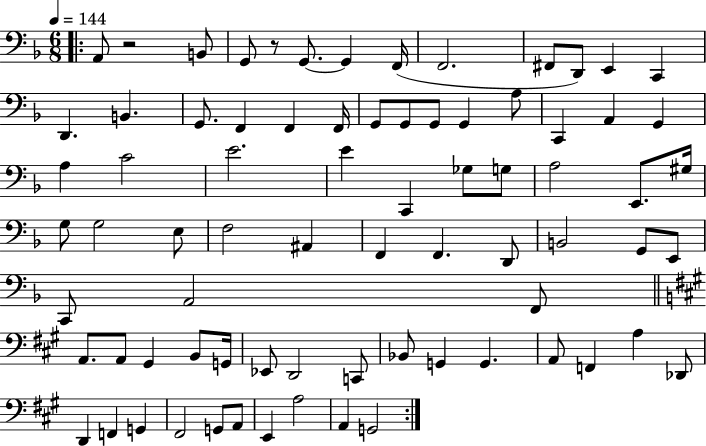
{
  \clef bass
  \numericTimeSignature
  \time 6/8
  \key f \major
  \tempo 4 = 144
  \repeat volta 2 { \bar ".|:" a,8 r2 b,8 | g,8 r8 g,8.~ g,4 f,16( | f,2. | fis,8 d,8) e,4 c,4 | \break d,4. b,4. | g,8. f,4 f,4 f,16 | g,8 g,8 g,8 g,4 a8 | c,4 a,4 g,4 | \break a4 c'2 | e'2. | e'4 c,4 ges8 g8 | a2 e,8. gis16 | \break g8 g2 e8 | f2 ais,4 | f,4 f,4. d,8 | b,2 g,8 e,8 | \break c,8 a,2 f,8 | \bar "||" \break \key a \major a,8. a,8 gis,4 b,8 g,16 | ees,8 d,2 c,8 | bes,8 g,4 g,4. | a,8 f,4 a4 des,8 | \break d,4 f,4 g,4 | fis,2 g,8 a,8 | e,4 a2 | a,4 g,2 | \break }
}